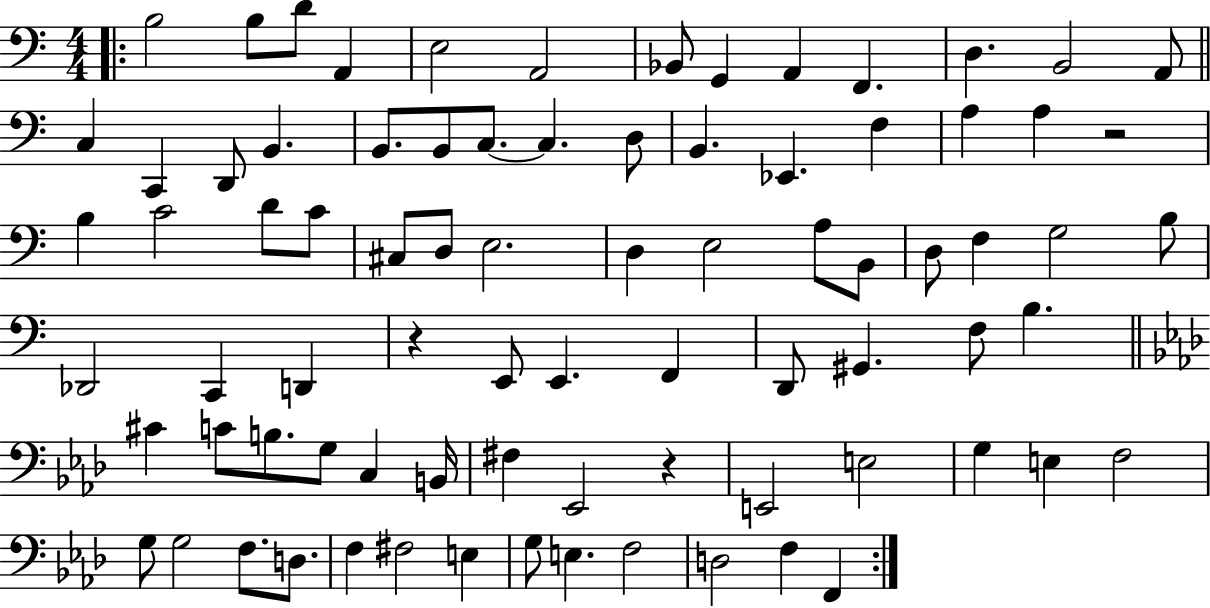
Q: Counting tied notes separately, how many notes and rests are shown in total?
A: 81